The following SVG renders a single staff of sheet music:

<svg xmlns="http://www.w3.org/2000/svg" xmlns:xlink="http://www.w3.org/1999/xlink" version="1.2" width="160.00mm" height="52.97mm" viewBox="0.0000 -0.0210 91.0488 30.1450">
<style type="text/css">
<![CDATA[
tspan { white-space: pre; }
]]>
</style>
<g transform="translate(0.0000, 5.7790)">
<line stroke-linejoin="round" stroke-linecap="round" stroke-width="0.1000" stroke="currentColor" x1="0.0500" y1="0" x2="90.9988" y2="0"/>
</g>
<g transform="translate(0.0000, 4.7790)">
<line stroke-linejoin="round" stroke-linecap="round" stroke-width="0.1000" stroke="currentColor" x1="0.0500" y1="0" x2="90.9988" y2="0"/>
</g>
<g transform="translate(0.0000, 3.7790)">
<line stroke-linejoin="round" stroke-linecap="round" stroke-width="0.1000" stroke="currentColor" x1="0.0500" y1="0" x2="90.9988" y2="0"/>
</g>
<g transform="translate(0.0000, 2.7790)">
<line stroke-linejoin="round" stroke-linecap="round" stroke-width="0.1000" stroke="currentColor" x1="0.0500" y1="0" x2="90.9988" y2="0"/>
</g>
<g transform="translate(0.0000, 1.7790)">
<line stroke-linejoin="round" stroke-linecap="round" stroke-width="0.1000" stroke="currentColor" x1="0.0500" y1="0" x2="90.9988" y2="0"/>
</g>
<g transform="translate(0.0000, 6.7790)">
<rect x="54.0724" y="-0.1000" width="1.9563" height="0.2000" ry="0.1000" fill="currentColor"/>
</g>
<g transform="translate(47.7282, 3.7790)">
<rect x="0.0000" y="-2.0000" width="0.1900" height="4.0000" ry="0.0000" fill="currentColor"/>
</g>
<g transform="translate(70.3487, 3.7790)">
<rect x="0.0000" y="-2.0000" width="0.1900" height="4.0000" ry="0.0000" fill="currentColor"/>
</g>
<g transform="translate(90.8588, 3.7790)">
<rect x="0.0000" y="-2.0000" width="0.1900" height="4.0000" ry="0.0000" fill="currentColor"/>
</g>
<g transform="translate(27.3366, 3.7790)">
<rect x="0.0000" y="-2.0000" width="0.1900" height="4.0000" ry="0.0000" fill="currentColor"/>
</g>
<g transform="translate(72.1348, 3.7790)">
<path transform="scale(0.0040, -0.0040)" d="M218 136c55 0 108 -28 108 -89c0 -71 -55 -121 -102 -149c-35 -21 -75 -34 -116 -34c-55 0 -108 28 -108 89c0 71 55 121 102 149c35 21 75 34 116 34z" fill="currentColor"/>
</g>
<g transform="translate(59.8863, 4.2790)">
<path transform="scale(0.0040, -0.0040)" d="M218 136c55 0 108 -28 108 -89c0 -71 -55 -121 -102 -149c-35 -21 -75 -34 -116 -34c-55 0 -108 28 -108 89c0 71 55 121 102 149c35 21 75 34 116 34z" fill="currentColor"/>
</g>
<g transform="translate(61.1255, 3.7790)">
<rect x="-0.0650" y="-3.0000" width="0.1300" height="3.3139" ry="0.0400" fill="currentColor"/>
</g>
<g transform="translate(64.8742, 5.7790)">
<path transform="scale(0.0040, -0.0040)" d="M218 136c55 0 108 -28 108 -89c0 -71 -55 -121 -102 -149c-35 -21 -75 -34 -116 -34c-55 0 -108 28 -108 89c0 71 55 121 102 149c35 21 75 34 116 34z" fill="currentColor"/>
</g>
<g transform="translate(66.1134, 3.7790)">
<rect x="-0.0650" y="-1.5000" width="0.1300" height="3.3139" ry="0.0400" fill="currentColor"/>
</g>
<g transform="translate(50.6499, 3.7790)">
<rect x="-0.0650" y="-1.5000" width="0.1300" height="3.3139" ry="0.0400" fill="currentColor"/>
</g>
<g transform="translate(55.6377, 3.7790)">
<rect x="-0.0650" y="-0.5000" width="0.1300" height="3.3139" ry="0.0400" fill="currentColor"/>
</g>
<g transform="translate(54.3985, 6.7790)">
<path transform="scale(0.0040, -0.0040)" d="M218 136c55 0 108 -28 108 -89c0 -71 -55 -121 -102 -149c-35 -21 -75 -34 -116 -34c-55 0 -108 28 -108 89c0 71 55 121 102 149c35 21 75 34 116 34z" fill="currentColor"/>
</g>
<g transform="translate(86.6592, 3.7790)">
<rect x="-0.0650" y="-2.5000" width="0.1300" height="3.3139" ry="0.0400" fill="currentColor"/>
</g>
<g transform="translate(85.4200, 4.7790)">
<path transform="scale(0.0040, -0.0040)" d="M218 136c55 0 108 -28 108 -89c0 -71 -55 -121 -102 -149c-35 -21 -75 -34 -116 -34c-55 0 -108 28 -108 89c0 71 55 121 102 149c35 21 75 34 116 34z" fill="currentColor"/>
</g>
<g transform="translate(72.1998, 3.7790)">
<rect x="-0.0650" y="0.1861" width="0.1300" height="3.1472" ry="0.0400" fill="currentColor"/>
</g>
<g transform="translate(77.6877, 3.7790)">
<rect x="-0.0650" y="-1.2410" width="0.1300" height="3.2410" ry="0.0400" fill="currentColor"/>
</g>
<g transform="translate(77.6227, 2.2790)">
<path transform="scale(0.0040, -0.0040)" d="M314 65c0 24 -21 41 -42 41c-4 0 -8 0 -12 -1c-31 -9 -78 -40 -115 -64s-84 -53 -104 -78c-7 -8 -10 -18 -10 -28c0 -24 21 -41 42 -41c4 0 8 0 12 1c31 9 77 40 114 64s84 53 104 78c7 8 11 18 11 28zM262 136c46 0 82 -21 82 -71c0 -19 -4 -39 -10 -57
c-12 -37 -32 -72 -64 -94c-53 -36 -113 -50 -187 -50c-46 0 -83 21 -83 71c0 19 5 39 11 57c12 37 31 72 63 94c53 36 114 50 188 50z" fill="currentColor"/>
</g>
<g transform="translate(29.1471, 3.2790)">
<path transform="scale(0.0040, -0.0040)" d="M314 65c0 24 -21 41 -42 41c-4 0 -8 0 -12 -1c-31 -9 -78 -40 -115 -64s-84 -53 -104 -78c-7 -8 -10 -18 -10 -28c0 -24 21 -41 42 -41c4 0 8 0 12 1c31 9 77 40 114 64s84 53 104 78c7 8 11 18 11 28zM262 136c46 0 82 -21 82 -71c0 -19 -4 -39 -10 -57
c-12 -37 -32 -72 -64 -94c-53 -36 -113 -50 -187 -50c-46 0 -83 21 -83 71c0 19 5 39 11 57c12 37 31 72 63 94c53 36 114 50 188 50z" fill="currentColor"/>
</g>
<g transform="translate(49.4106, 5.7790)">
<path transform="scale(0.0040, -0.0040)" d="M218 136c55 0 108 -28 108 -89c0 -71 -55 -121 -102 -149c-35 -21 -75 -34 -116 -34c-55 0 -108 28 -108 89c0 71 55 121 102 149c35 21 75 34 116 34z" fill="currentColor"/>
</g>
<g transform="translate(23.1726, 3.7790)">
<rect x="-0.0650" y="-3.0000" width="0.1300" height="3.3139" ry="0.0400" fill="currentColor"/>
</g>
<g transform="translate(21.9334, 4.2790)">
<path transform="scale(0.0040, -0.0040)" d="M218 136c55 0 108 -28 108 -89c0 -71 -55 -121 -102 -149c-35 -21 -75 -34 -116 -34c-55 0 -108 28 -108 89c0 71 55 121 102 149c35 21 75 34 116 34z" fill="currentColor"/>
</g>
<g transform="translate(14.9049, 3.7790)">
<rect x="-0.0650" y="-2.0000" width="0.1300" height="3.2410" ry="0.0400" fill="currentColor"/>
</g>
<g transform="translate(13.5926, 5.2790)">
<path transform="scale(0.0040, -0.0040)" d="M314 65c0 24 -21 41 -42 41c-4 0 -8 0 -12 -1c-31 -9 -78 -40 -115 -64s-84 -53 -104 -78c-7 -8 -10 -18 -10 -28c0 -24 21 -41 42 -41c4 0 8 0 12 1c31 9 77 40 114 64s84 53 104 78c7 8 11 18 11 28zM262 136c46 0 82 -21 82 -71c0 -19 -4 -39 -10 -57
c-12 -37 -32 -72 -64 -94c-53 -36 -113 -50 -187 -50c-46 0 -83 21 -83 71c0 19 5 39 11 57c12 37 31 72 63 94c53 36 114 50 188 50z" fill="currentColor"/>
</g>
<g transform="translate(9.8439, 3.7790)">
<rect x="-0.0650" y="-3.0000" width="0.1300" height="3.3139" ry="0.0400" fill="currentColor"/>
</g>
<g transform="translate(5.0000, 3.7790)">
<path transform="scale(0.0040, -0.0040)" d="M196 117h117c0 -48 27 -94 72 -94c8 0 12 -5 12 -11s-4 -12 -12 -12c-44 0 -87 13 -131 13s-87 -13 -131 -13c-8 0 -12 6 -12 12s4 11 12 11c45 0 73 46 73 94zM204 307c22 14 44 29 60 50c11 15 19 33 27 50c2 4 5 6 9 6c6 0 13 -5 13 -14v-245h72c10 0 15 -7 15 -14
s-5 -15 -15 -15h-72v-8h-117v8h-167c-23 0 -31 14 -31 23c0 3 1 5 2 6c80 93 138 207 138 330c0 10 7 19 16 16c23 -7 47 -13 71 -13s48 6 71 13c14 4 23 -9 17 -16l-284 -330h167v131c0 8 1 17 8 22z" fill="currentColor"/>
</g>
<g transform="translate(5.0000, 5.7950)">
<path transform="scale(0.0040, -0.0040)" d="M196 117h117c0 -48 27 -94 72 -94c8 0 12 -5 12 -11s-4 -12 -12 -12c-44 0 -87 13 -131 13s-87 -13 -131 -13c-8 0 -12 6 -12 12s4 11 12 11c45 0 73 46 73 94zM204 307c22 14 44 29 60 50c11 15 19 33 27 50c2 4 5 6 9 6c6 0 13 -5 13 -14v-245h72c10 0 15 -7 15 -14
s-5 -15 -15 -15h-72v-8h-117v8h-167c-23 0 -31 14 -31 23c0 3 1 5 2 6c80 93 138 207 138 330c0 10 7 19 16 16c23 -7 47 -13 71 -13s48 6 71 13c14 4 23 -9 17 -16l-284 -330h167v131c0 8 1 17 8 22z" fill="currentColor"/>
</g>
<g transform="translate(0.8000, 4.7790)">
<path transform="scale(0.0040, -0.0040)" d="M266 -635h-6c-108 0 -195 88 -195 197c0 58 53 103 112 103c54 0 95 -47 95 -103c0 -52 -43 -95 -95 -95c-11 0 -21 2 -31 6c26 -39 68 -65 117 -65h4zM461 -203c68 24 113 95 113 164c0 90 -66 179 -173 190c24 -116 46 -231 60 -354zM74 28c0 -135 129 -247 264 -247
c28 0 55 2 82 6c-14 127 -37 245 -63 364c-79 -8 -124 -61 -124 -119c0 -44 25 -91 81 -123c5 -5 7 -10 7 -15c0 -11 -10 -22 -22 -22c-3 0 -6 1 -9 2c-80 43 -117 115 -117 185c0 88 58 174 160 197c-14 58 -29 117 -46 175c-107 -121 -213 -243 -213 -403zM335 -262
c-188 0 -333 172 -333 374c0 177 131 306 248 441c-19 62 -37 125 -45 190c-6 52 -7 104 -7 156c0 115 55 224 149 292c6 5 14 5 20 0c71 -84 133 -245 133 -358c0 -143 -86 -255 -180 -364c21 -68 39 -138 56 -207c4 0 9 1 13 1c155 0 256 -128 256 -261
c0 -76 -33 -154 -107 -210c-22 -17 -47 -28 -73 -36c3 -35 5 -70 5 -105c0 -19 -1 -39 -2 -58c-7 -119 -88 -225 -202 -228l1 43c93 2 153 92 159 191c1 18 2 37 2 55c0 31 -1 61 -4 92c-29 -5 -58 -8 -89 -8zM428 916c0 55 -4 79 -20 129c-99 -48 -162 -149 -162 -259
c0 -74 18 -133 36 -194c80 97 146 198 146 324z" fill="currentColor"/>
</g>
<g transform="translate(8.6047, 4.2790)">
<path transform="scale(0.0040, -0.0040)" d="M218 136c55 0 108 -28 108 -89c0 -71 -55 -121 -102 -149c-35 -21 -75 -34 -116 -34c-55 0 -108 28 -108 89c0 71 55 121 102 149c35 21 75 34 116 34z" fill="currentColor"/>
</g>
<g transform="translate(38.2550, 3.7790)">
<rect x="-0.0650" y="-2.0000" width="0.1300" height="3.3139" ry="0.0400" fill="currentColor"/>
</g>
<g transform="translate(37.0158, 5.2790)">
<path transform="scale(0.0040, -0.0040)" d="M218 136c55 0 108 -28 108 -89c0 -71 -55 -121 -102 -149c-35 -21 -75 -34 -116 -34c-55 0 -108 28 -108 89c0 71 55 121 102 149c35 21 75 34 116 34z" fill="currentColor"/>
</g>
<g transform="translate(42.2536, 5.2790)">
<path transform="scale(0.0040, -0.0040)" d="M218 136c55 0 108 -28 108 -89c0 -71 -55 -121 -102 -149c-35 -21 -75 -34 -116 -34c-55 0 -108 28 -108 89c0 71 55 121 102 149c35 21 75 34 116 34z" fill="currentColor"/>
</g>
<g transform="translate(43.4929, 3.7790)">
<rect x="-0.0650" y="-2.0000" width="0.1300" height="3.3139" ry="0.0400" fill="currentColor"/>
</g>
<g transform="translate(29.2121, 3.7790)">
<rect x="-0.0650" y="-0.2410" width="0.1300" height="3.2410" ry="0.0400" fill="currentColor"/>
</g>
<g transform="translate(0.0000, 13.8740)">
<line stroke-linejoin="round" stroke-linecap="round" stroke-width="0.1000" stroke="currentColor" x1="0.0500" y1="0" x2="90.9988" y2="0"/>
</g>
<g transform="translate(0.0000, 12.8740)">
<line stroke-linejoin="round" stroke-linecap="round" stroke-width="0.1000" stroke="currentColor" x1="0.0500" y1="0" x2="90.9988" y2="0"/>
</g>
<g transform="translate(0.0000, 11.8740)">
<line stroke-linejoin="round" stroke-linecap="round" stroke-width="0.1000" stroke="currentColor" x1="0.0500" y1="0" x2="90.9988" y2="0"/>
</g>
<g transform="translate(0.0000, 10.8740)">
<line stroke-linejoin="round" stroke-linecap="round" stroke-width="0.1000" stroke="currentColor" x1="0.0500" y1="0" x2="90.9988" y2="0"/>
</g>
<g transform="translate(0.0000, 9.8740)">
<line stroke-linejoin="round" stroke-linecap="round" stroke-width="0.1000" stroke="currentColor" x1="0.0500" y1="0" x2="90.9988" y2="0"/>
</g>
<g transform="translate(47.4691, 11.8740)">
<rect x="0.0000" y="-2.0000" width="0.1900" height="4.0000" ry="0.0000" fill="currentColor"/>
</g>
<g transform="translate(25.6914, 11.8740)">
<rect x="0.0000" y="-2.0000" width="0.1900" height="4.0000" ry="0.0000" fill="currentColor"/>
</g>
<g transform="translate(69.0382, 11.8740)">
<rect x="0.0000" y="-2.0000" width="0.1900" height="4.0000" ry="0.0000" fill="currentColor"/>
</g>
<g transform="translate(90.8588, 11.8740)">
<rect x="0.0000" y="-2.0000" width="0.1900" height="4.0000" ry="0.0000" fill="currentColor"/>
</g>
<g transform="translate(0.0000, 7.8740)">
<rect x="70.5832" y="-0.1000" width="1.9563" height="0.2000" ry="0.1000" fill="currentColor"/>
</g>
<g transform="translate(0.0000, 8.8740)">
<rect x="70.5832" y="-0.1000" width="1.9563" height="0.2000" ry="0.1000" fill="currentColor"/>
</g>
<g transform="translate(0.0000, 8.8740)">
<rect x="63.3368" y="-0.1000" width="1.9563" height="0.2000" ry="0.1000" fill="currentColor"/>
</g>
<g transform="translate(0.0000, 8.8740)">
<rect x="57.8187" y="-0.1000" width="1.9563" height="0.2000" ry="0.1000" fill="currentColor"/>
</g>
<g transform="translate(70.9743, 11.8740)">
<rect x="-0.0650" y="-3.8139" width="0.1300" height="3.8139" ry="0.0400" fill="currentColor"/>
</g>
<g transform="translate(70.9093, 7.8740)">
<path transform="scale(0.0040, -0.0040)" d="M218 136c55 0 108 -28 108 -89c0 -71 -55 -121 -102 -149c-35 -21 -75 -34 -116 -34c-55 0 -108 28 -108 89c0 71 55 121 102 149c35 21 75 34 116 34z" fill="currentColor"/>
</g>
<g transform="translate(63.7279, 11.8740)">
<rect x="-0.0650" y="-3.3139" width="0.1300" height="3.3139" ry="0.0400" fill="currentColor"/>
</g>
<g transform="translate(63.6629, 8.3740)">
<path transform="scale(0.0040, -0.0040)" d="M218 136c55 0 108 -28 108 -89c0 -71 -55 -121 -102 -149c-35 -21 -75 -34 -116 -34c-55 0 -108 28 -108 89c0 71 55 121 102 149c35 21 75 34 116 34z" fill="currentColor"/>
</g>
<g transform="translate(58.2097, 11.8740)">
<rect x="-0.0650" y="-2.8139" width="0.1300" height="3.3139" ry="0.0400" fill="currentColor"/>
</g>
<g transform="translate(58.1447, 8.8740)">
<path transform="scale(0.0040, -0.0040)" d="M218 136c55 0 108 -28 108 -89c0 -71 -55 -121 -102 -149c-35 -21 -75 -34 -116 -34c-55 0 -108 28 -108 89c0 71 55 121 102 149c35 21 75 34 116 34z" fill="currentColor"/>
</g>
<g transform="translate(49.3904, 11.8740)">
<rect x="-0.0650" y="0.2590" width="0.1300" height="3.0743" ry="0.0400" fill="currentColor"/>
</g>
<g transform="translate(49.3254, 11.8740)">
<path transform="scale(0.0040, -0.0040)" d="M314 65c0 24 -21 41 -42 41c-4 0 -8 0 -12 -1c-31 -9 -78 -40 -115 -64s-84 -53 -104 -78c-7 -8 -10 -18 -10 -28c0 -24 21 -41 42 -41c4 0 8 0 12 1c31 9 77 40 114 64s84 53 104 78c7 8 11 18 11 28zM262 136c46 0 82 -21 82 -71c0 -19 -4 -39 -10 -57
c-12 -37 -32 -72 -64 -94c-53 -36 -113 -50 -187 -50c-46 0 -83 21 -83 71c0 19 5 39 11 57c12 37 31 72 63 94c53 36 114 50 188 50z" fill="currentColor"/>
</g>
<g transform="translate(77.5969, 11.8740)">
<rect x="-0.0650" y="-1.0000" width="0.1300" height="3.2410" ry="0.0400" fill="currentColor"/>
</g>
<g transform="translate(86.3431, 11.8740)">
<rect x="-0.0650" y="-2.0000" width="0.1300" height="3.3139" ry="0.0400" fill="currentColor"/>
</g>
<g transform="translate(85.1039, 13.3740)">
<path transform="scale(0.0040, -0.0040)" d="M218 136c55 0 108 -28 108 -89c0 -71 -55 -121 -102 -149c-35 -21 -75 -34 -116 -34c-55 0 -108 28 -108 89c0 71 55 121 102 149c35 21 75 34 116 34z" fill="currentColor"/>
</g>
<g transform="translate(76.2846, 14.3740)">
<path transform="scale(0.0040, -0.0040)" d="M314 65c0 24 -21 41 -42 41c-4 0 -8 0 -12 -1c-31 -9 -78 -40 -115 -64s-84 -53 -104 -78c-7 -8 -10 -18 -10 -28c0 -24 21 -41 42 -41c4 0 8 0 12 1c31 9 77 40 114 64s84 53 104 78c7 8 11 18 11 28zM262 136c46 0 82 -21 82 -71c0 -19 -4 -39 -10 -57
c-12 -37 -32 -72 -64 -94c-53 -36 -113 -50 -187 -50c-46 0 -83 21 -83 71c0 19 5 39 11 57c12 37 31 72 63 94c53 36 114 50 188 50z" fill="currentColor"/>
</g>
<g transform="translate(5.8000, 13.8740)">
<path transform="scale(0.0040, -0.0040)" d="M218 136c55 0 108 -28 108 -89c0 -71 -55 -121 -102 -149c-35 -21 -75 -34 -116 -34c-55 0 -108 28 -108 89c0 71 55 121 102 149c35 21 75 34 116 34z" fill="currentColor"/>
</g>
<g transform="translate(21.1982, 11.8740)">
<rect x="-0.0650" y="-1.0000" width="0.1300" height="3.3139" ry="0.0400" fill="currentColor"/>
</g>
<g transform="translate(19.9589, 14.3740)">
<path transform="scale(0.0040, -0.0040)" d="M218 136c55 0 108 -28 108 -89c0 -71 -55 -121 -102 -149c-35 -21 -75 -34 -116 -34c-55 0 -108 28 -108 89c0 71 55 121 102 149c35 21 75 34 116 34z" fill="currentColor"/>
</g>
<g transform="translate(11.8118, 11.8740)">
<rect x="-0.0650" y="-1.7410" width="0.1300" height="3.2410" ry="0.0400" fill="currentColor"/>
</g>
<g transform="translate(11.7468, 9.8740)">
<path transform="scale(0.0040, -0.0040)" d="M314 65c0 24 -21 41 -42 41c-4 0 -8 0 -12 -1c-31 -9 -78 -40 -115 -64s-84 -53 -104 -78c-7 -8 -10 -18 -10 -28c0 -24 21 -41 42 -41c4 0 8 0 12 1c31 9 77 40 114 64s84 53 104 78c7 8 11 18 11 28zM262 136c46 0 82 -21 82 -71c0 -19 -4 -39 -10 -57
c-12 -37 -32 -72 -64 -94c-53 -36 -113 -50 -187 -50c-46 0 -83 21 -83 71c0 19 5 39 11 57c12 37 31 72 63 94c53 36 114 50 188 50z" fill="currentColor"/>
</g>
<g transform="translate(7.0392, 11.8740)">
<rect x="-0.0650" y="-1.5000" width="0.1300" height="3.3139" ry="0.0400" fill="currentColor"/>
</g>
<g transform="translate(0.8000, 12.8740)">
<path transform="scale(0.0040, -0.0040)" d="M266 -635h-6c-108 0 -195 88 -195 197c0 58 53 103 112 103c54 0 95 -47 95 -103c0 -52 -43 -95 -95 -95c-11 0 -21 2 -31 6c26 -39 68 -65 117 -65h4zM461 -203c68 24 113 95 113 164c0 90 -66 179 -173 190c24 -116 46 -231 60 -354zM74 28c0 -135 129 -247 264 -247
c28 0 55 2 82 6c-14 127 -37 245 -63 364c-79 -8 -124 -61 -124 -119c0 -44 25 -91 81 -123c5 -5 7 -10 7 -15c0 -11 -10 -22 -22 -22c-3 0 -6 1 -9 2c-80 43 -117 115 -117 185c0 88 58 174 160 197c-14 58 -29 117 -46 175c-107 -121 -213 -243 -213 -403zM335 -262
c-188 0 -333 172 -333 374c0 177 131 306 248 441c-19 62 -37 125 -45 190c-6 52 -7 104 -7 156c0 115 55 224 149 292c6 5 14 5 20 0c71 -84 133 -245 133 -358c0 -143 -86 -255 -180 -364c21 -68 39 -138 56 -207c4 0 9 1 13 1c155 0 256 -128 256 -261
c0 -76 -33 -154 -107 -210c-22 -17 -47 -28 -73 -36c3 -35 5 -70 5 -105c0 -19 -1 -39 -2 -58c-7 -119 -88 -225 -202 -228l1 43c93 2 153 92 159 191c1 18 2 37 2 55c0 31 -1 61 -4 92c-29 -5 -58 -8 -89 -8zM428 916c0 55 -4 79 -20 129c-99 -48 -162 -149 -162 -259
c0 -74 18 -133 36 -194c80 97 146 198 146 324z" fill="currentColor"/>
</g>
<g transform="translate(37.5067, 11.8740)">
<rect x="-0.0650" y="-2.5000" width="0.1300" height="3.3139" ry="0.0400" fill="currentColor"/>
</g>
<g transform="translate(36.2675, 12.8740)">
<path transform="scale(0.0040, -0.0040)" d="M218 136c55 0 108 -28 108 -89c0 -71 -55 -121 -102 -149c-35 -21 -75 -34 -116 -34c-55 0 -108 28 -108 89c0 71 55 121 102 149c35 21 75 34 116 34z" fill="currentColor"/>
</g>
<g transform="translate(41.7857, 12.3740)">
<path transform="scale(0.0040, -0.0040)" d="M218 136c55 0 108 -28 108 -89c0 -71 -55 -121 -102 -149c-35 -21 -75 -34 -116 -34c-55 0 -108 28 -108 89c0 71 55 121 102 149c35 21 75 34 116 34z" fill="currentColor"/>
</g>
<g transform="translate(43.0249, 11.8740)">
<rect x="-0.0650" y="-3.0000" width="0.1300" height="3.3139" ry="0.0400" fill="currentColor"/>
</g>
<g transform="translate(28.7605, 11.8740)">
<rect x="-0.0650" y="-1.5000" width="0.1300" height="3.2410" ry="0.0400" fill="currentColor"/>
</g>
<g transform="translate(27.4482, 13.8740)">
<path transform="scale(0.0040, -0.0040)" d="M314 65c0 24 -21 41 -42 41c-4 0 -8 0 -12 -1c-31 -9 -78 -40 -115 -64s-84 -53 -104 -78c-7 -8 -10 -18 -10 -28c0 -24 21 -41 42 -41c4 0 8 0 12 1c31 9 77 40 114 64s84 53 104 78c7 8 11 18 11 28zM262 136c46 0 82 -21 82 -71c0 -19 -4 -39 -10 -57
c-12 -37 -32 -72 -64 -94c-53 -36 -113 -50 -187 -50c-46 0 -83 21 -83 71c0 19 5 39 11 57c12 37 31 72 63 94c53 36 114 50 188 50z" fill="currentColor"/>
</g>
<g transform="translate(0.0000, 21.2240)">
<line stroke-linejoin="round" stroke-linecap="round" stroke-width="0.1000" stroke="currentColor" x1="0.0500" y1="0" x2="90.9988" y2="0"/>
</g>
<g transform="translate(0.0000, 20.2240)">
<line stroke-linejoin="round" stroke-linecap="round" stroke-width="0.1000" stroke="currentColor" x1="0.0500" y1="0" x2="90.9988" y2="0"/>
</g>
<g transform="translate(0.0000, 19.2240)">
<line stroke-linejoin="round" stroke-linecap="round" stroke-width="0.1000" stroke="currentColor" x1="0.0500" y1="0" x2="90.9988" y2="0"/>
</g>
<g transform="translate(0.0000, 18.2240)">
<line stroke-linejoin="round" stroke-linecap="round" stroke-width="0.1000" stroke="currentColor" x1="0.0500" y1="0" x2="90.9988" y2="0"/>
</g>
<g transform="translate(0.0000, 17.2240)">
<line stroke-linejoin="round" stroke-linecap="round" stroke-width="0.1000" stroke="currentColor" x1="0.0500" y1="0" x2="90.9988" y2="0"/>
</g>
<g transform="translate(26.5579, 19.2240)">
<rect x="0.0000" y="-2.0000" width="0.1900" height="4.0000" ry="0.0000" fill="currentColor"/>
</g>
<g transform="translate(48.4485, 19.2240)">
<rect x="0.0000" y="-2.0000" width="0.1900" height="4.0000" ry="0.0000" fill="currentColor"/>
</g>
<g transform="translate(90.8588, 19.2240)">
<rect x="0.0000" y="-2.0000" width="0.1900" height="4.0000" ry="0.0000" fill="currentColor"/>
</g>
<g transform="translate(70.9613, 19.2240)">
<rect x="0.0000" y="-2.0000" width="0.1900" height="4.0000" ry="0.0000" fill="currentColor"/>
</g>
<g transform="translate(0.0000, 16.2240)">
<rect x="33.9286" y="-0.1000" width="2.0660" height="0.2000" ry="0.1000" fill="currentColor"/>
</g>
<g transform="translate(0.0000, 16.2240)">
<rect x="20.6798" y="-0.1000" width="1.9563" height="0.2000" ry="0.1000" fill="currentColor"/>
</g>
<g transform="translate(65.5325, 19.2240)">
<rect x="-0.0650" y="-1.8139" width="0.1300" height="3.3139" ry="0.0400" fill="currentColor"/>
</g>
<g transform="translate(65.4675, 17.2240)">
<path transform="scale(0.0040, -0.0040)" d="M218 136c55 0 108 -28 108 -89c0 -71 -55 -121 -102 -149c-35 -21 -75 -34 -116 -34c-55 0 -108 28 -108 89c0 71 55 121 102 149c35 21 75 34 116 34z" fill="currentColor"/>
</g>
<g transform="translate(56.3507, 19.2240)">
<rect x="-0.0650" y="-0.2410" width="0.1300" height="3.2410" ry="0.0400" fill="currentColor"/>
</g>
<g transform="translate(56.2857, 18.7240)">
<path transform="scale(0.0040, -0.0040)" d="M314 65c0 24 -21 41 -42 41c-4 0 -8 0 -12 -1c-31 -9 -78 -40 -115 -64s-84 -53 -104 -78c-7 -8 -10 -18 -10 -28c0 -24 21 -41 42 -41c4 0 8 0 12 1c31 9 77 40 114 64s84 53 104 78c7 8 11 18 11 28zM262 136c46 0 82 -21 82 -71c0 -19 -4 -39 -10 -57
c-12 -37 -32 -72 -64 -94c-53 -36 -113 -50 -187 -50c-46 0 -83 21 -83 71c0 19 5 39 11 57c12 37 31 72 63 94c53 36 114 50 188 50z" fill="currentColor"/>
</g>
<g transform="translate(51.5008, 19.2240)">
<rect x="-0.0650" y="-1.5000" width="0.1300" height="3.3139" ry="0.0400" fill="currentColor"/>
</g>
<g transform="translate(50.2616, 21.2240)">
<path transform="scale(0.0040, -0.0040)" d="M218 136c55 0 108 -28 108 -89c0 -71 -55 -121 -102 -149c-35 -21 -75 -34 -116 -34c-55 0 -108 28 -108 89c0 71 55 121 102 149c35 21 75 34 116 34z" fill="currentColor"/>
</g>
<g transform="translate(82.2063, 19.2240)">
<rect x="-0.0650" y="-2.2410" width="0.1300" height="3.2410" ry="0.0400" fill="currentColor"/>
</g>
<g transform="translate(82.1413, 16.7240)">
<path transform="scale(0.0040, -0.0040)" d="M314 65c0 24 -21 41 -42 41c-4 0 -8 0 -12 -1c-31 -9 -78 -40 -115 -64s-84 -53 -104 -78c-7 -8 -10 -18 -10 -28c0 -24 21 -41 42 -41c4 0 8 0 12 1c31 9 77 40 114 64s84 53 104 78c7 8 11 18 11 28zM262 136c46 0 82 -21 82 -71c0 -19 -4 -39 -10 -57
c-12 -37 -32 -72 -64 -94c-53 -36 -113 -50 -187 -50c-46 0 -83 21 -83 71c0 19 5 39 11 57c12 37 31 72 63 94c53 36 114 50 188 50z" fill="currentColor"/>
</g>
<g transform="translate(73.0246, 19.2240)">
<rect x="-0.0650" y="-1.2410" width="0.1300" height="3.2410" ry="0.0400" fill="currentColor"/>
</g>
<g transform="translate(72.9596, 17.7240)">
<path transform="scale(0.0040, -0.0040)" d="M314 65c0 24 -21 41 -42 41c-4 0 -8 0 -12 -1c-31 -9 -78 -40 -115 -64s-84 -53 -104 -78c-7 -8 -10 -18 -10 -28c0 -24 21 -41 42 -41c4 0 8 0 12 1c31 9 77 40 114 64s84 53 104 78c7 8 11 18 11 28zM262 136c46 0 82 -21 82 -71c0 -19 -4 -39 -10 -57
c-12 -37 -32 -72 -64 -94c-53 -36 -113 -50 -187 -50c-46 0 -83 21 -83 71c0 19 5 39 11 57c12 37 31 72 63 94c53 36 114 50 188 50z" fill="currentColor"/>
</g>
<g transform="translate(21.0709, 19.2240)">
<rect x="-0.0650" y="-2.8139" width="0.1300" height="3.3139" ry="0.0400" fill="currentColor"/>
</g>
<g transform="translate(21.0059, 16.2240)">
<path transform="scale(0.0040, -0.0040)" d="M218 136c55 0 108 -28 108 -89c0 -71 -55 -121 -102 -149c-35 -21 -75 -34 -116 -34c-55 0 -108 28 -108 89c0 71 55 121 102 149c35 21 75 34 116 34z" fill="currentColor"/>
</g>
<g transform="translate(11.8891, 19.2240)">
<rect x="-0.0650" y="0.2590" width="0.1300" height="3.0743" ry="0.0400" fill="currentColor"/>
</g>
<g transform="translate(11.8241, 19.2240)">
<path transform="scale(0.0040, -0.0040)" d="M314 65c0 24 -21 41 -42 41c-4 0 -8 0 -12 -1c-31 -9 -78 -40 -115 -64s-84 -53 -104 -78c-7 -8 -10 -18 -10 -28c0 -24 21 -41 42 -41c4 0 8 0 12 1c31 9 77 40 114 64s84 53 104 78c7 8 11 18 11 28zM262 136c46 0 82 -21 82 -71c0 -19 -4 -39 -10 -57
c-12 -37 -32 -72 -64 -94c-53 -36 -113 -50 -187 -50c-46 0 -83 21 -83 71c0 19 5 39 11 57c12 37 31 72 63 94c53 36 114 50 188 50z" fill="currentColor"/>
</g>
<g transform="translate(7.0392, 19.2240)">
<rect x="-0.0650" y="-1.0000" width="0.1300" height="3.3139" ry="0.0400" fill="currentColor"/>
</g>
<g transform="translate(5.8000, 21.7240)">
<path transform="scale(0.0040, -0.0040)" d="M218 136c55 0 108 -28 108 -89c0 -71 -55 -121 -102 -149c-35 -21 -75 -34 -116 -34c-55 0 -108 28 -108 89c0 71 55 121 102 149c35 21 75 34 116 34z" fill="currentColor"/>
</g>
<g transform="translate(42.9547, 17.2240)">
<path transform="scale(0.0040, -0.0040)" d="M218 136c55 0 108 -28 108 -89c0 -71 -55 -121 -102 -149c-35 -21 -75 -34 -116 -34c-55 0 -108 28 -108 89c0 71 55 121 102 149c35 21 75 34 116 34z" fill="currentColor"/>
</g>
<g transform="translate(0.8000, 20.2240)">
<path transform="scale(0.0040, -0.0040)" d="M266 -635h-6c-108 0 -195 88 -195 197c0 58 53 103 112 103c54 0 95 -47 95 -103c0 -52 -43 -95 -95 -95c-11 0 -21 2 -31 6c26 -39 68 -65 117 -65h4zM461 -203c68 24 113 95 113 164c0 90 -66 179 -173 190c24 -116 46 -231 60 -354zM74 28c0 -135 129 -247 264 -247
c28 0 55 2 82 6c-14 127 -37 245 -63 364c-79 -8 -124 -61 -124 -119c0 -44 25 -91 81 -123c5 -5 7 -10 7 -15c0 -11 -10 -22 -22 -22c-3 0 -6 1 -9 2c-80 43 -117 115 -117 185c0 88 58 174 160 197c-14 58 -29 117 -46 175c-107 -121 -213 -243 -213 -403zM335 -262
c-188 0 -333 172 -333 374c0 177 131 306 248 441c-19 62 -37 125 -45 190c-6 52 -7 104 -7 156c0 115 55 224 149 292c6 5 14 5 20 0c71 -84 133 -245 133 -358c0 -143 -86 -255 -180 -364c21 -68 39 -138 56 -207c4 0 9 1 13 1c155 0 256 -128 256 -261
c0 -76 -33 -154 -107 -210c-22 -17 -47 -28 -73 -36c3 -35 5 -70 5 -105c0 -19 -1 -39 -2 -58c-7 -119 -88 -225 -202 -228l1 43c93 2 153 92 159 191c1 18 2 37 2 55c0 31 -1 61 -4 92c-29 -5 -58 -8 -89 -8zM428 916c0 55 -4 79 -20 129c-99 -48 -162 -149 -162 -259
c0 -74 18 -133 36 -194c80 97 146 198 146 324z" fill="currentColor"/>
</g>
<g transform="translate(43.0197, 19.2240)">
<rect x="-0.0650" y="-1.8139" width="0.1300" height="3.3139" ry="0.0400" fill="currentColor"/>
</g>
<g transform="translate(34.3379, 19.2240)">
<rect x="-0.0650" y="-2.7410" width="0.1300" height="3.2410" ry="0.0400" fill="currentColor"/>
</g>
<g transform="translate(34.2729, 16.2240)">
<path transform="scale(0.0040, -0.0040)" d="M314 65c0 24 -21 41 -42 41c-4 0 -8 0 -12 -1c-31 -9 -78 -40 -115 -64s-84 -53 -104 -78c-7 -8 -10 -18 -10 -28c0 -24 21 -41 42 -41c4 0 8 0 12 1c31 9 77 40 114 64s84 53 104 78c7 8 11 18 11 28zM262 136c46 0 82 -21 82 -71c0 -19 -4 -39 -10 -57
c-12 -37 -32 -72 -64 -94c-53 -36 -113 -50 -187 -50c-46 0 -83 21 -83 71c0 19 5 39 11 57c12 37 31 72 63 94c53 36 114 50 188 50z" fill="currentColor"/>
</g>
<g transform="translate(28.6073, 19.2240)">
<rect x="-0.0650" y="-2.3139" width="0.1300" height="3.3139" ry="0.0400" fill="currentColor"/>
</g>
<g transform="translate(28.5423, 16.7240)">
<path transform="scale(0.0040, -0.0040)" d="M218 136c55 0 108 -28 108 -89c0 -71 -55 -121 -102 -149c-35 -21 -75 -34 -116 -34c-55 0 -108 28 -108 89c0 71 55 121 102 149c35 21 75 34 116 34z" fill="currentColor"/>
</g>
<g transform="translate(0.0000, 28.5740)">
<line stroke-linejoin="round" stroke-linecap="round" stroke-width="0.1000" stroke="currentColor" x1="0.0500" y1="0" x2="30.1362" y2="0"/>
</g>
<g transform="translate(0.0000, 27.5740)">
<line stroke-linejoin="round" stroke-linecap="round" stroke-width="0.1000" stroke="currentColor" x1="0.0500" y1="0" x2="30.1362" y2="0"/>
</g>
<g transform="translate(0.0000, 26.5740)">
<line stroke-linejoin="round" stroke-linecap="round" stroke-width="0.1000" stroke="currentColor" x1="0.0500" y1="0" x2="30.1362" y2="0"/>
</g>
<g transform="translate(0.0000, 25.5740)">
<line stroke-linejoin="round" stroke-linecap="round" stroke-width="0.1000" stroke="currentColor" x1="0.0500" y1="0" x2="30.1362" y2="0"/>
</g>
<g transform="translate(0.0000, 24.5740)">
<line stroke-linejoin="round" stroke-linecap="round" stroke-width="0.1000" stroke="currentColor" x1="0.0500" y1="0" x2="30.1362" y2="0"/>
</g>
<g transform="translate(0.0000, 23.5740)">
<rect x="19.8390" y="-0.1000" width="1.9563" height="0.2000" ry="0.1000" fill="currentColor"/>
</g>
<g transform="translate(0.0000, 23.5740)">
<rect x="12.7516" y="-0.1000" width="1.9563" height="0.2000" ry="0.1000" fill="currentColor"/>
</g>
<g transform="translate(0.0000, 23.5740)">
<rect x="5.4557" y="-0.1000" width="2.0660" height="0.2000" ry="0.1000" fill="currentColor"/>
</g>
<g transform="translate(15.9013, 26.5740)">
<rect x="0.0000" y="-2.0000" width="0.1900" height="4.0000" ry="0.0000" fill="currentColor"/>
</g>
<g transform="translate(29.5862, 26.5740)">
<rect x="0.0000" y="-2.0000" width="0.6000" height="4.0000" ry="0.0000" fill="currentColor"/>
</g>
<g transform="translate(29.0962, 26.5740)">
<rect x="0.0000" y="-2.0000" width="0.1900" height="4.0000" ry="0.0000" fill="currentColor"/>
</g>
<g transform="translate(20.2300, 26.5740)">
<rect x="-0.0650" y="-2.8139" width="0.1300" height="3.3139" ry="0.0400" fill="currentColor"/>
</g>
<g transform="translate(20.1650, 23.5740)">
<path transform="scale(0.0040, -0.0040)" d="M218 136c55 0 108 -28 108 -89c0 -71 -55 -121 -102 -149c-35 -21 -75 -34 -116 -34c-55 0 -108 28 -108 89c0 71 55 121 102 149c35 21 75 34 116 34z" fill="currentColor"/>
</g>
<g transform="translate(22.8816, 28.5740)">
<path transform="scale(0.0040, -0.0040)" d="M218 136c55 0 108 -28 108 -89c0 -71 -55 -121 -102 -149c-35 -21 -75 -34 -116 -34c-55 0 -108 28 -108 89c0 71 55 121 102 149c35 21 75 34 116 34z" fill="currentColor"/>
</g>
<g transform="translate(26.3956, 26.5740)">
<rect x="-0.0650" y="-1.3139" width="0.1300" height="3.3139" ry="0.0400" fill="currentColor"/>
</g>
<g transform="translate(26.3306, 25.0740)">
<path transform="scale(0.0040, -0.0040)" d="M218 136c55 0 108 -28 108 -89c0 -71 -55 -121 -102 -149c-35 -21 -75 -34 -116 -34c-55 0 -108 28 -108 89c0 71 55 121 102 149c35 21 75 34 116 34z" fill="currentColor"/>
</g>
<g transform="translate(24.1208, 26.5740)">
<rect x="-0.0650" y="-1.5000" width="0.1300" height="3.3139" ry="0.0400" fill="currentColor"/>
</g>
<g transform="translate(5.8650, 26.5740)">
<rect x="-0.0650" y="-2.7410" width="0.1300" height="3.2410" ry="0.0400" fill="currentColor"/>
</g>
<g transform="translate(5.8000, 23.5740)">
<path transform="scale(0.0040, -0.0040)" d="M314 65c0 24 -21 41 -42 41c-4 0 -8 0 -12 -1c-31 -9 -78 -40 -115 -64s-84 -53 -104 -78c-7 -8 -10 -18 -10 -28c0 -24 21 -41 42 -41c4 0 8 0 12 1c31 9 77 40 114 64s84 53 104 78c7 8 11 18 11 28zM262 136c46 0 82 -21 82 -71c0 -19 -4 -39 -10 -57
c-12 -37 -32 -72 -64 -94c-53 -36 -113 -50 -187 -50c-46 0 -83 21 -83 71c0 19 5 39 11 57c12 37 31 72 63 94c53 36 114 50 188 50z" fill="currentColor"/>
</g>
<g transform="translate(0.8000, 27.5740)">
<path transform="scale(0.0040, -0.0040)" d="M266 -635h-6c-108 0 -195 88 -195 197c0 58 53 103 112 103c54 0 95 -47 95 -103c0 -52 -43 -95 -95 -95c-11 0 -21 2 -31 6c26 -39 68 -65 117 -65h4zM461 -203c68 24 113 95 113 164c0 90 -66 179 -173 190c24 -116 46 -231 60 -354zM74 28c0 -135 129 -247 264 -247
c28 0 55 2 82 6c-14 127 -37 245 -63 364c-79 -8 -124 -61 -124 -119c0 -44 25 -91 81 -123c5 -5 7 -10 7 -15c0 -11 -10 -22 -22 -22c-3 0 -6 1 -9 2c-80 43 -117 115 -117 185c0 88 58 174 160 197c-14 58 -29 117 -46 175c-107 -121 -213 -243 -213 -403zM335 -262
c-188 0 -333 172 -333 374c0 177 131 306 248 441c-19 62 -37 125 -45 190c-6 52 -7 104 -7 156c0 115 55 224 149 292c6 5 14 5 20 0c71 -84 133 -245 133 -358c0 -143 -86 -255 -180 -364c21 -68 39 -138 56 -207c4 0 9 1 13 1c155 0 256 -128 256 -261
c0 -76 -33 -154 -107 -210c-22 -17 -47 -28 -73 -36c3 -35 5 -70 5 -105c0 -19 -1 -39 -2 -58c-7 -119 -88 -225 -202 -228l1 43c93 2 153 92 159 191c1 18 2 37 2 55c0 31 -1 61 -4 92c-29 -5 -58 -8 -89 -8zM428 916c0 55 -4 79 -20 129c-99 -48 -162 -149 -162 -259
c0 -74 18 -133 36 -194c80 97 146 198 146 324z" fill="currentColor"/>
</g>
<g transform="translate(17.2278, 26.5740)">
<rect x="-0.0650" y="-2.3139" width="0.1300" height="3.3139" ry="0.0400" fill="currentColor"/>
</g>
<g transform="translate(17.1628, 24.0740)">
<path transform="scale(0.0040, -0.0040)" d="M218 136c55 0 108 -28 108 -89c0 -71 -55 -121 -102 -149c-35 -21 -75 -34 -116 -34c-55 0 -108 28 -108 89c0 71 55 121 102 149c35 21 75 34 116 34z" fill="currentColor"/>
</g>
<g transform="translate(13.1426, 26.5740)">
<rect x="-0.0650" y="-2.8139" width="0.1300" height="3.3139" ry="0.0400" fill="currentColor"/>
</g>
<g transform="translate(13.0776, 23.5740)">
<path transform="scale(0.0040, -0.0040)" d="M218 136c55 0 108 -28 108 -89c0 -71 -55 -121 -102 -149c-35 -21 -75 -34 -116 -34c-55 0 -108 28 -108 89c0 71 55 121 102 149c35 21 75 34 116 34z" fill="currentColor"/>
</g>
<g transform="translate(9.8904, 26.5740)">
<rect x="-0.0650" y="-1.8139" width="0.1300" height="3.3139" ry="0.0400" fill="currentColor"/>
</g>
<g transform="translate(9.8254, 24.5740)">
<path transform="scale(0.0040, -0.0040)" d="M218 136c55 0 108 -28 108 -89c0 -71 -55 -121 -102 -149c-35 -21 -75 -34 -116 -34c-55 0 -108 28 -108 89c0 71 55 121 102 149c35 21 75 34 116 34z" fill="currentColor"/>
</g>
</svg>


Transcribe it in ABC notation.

X:1
T:
M:4/4
L:1/8
K:C
A2 F4 A2 | c4 F2 F2 | E2 C2 A2 E2 | B2 e4 G2 |
E2 f4 D2 | E4 G2 A2 | B4 a2 b2 | c'2 D4 F2 |
D2 B4 a2 | g2 a4 f2 | E2 c4 f2 | e4 g4 |
a4 f2 a2 | g2 a2 E2 e2 |]